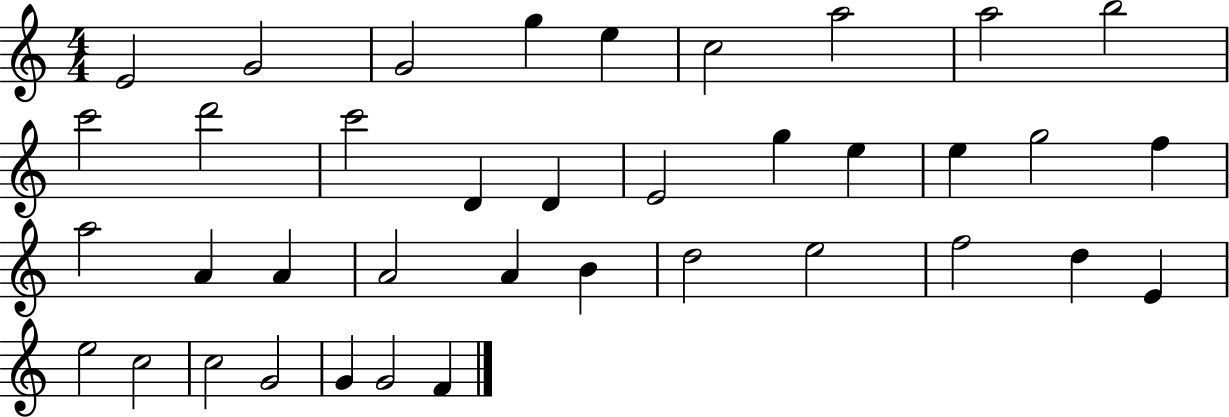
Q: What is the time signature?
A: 4/4